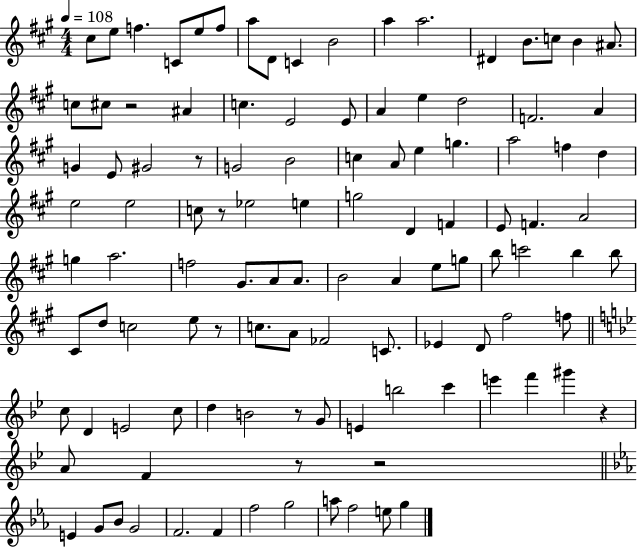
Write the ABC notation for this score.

X:1
T:
M:4/4
L:1/8
Q:1/4=108
K:A
c e =f3 =C e =f | a D =C2 B4 | a2 a6 | ^D2 B3/2 =c B2 ^A3/2 |
=c ^c z4 ^A2 | =c3 E4 E | A2 e2 d4 | =F6 A2 |
=G2 E ^G4 z | =G4 B4 | =c2 A e2 =g3 | a4 =f2 d2 |
e4 e4 | =c z _e4 =e2 | =g4 D2 =F2 | E =F3 A4 |
=g2 a6 | =f4 G3/2 A A3/2 | B4 A2 e =g | b =c'4 b2 b |
C d =c4 e z | =c3/2 A _F4 =C3/2 | _E2 D f4 =f ||
K:Gm
c D2 =E4 c | d2 =B4 z G | =E2 =b4 c'2 | =e'2 f'2 ^g'2 z2 |
A F2 z z4 ||
K:Cm
=E2 G B G4 | F6 F2 | f4 g4 | =a f4 =e g2 |]